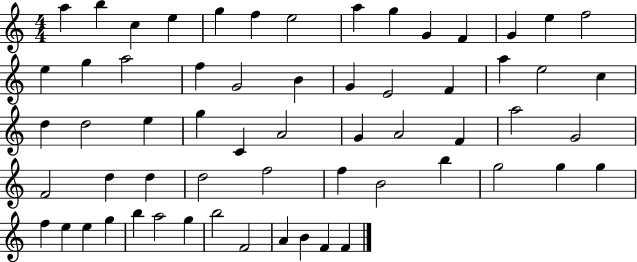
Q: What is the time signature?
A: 4/4